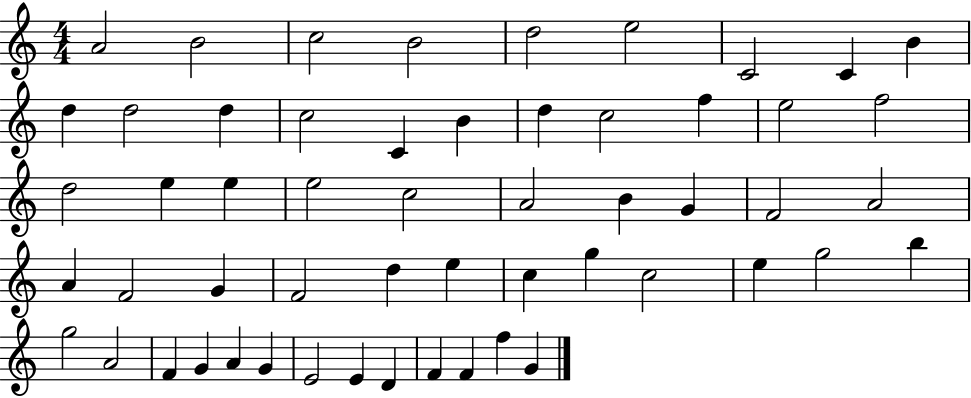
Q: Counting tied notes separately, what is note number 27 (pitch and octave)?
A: B4